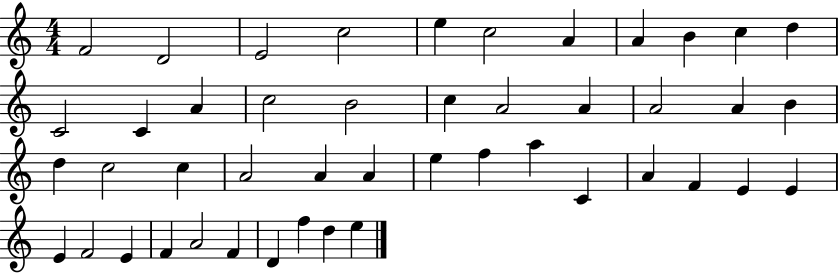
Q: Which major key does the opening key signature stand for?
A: C major